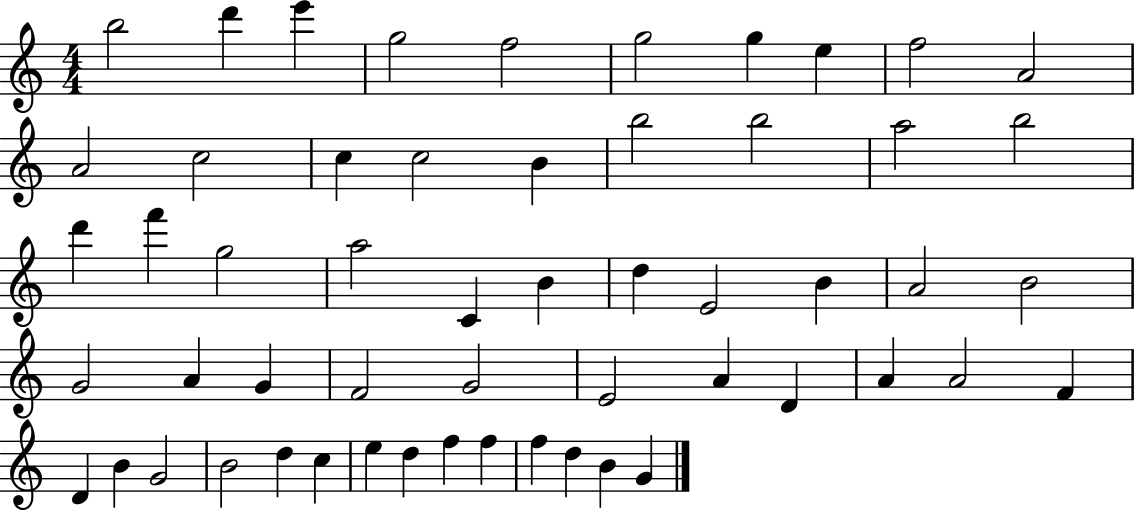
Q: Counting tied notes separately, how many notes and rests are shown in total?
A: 55